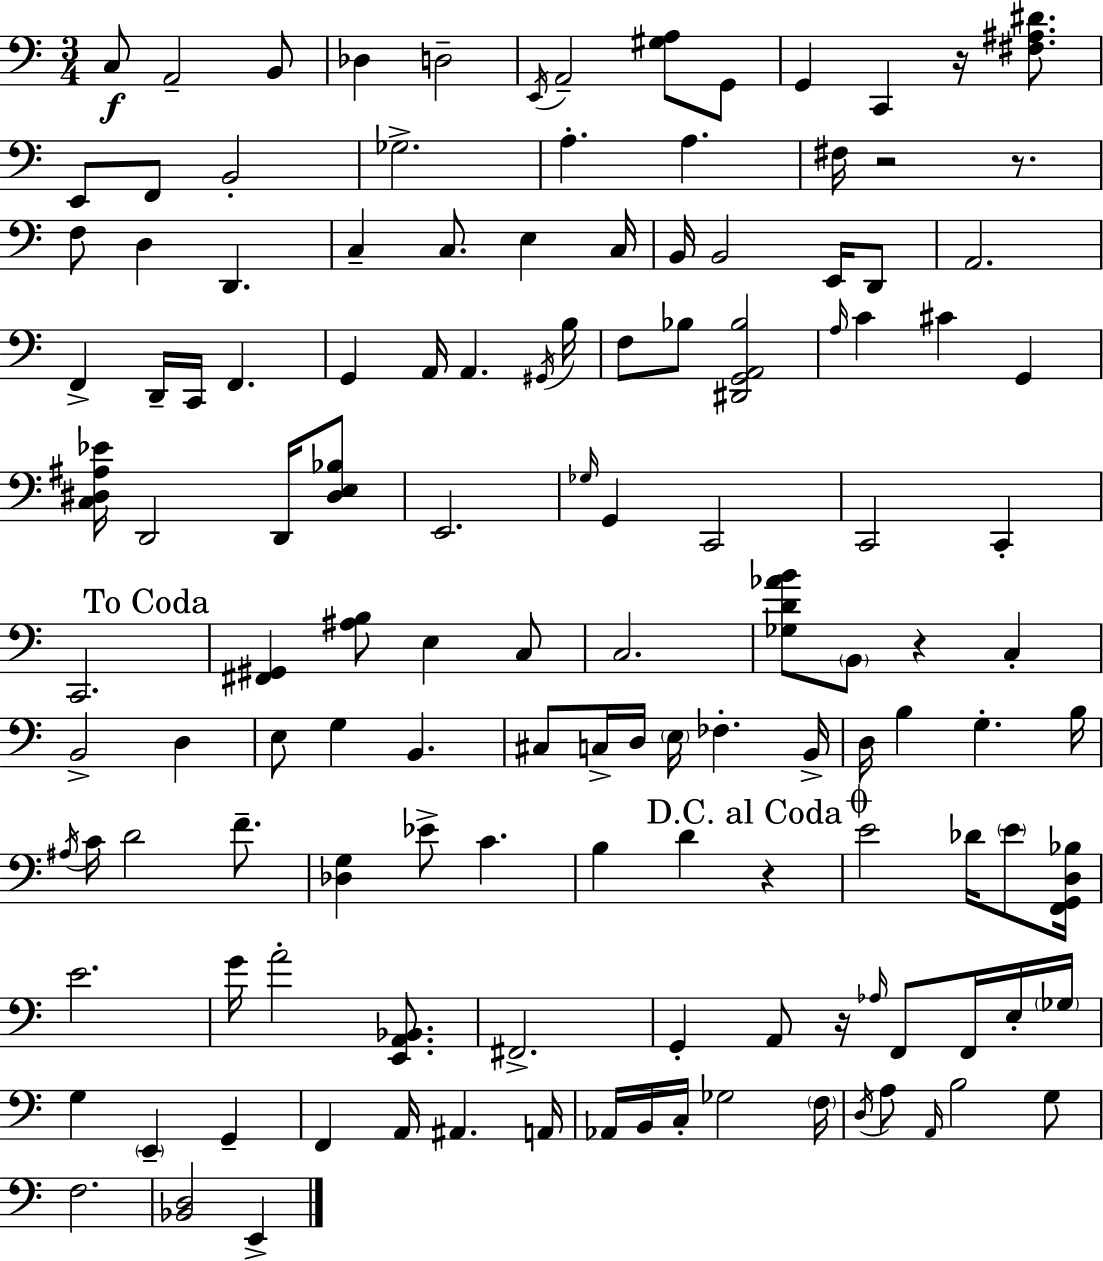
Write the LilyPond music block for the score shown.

{
  \clef bass
  \numericTimeSignature
  \time 3/4
  \key c \major
  c8\f a,2-- b,8 | des4 d2-- | \acciaccatura { e,16 } a,2-- <gis a>8 g,8 | g,4 c,4 r16 <fis ais dis'>8. | \break e,8 f,8 b,2-. | ges2.-> | a4.-. a4. | fis16 r2 r8. | \break f8 d4 d,4. | c4-- c8. e4 c16 | b,16 b,2 e,16 d,8 | a,2. | \break f,4-> d,16-- c,16 f,4. | g,4 a,16 a,4. \acciaccatura { gis,16 } b16 | f8 bes8 <dis, g, a, bes>2 | \grace { a16 } c'4 cis'4 g,4 | \break <c dis ais ees'>16 d,2 d,16 <dis e bes>8 | e,2. | \grace { ges16 } g,4 c,2 | c,2 c,4-. | \break c,2. | \once \override Score.RehearsalMark.break-visibility = #begin-of-line-invisible \once \override Score.RehearsalMark.self-alignment-X = #RIGHT \mark "To Coda" <fis, gis,>4 <ais b>8 e4 c8 | c2. | <ges d' aes' b'>8 \parenthesize b,8 r4 c4-. | \break b,2-> d4 | e8 g4 b,4. | cis8 c16-> d16 \parenthesize e16 fes4.-. b,16-> | d16 b4 g4.-. b16 | \break \acciaccatura { ais16 } c'16 d'2 f'8.-- | <des g>4 ees'8-> c'4. | b4 d'4 r4 | \once \override Score.RehearsalMark.break-visibility = #begin-of-line-invisible \once \override Score.RehearsalMark.self-alignment-X = #RIGHT \mark "D.C. al Coda" <>^\markup { \musicglyph "scripts.coda" } e'2 des'16 \parenthesize e'8 <f, g, d bes>16 | \break e'2. | g'16 a'2-. <e, a, bes,>8. | fis,2.-> | g,4-. a,8 r16 \grace { aes16 } f,8 f,16 e16-. \parenthesize ges16 | \break g4 \parenthesize e,4-- g,4-- | f,4 a,16 ais,4. a,16 | aes,16 b,16 c16-. ges2 \parenthesize f16 | \acciaccatura { d16 } a8 \grace { a,16 } b2 g8 | \break f2. | <bes, d>2 e,4-> | \bar "|."
}